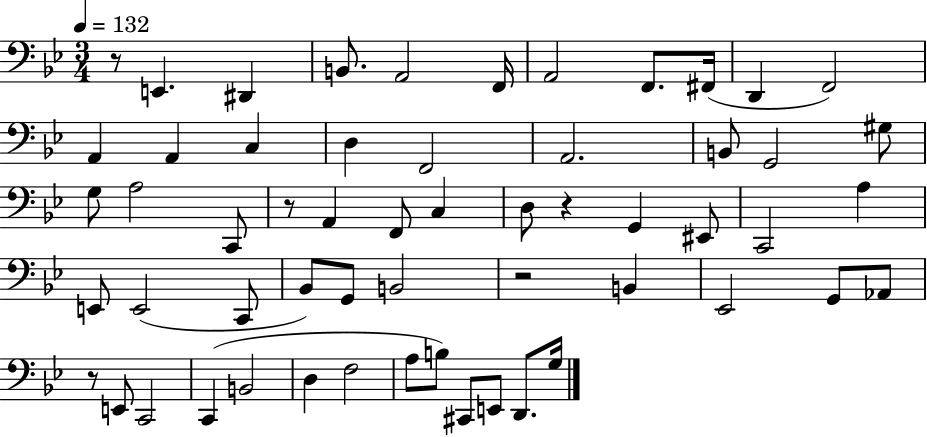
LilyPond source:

{
  \clef bass
  \numericTimeSignature
  \time 3/4
  \key bes \major
  \tempo 4 = 132
  r8 e,4. dis,4 | b,8. a,2 f,16 | a,2 f,8. fis,16( | d,4 f,2) | \break a,4 a,4 c4 | d4 f,2 | a,2. | b,8 g,2 gis8 | \break g8 a2 c,8 | r8 a,4 f,8 c4 | d8 r4 g,4 eis,8 | c,2 a4 | \break e,8 e,2( c,8 | bes,8) g,8 b,2 | r2 b,4 | ees,2 g,8 aes,8 | \break r8 e,8 c,2 | c,4( b,2 | d4 f2 | a8 b8) cis,8 e,8 d,8. g16 | \break \bar "|."
}